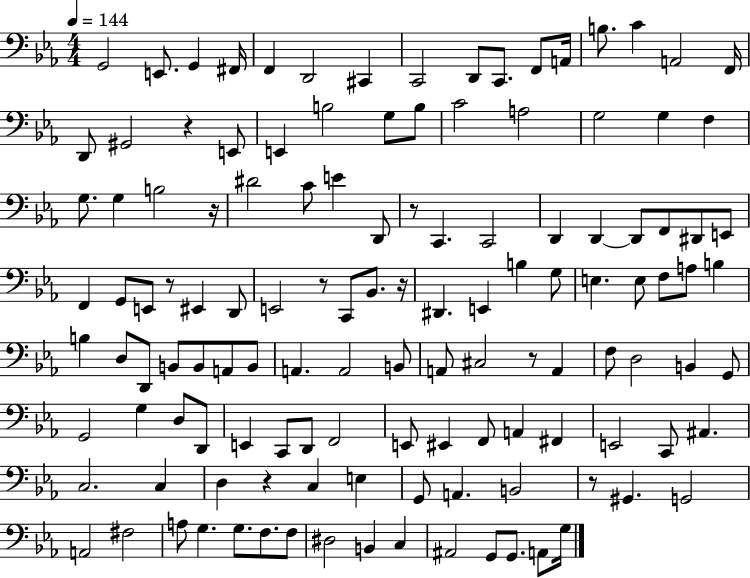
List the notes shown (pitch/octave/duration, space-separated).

G2/h E2/e. G2/q F#2/s F2/q D2/h C#2/q C2/h D2/e C2/e. F2/e A2/s B3/e. C4/q A2/h F2/s D2/e G#2/h R/q E2/e E2/q B3/h G3/e B3/e C4/h A3/h G3/h G3/q F3/q G3/e. G3/q B3/h R/s D#4/h C4/e E4/q D2/e R/e C2/q. C2/h D2/q D2/q D2/e F2/e D#2/e E2/e F2/q G2/e E2/e R/e E#2/q D2/e E2/h R/e C2/e Bb2/e. R/s D#2/q. E2/q B3/q G3/e E3/q. E3/e F3/e A3/e B3/q B3/q D3/e D2/e B2/e B2/e A2/e B2/e A2/q. A2/h B2/e A2/e C#3/h R/e A2/q F3/e D3/h B2/q G2/e G2/h G3/q D3/e D2/e E2/q C2/e D2/e F2/h E2/e E#2/q F2/e A2/q F#2/q E2/h C2/e A#2/q. C3/h. C3/q D3/q R/q C3/q E3/q G2/e A2/q. B2/h R/e G#2/q. G2/h A2/h F#3/h A3/e G3/q. G3/e. F3/e. F3/e D#3/h B2/q C3/q A#2/h G2/e G2/e. A2/e G3/s